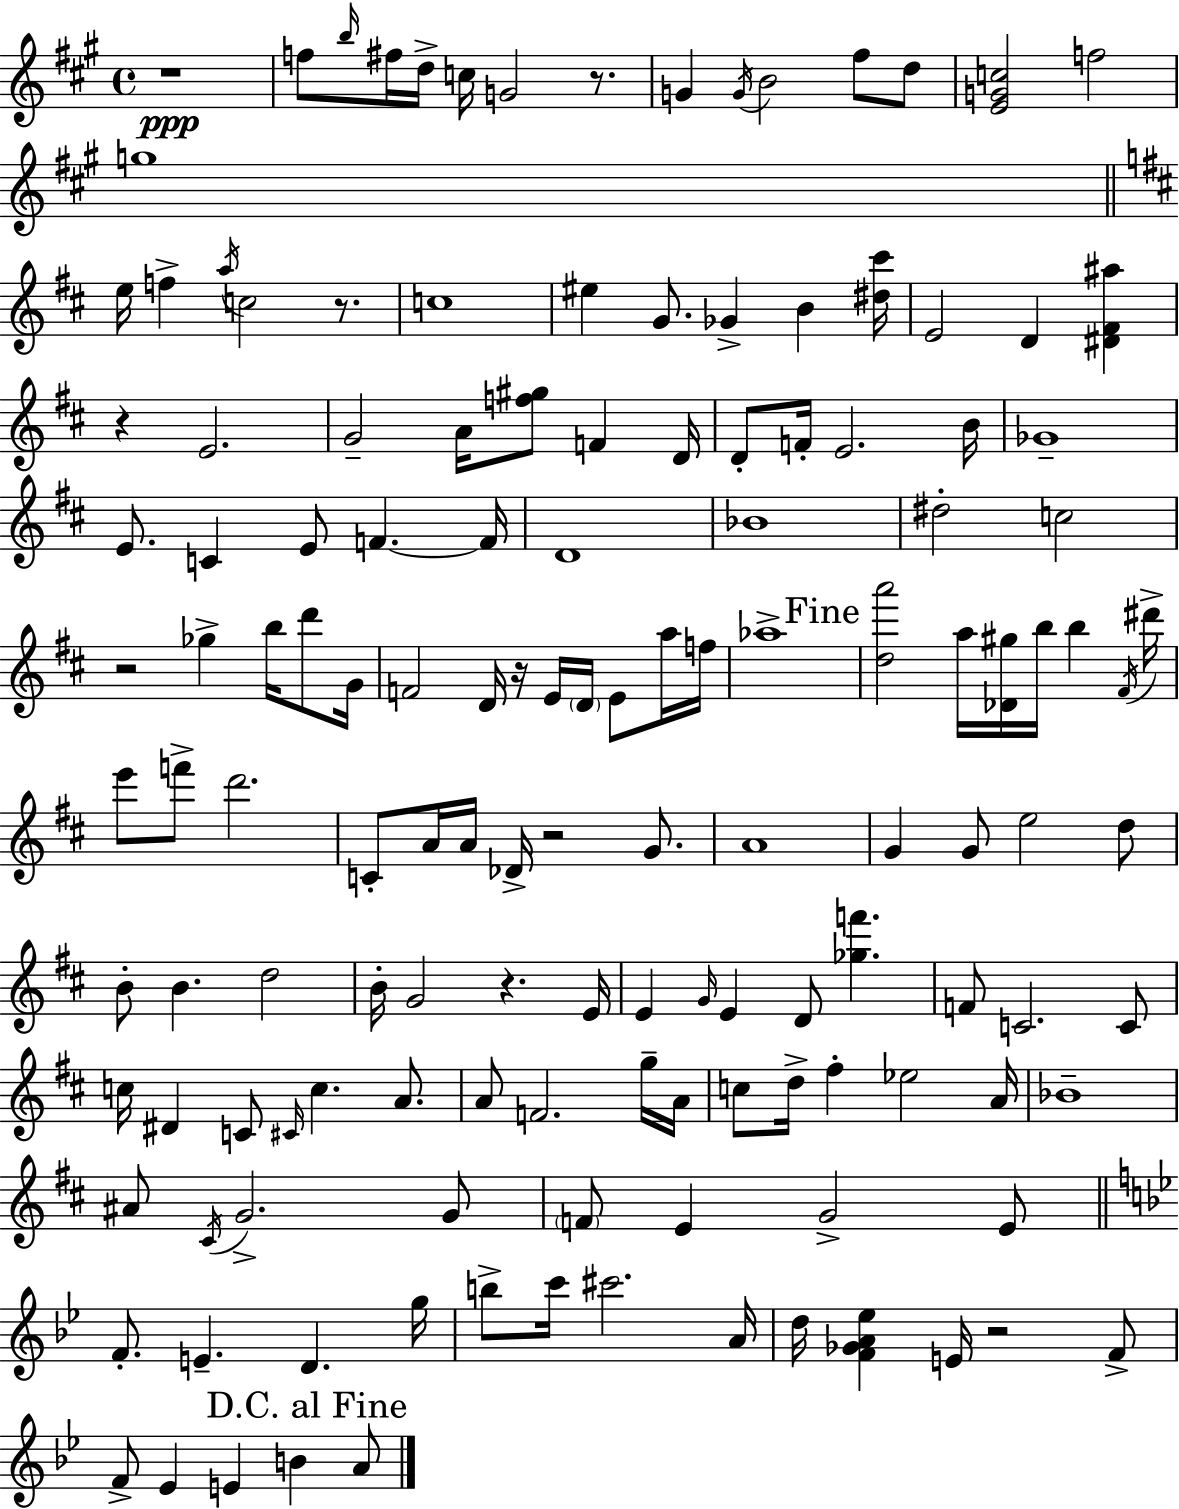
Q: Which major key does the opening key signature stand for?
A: A major